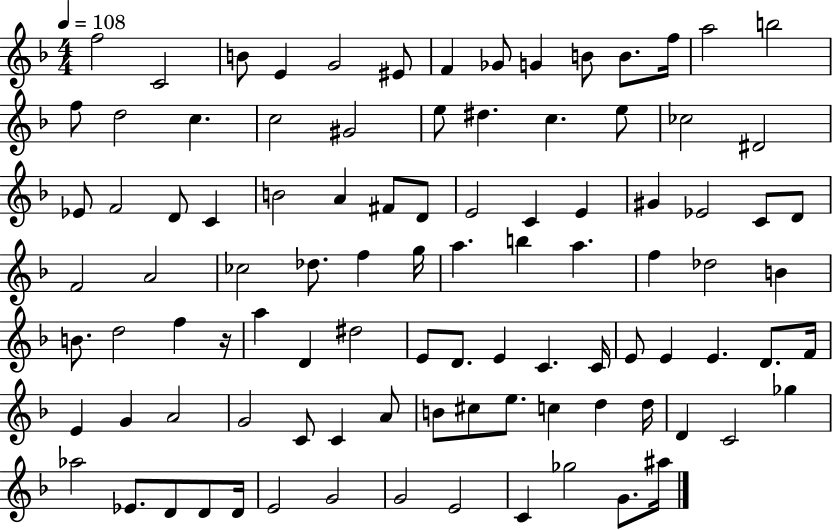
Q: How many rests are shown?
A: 1